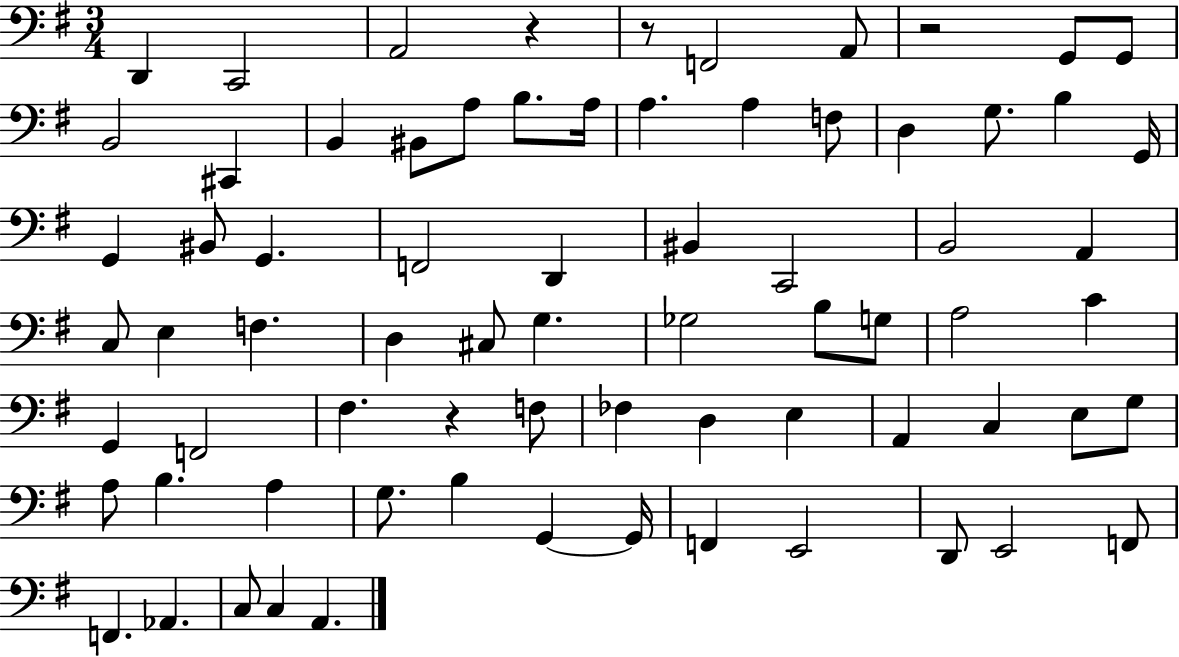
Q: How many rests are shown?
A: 4